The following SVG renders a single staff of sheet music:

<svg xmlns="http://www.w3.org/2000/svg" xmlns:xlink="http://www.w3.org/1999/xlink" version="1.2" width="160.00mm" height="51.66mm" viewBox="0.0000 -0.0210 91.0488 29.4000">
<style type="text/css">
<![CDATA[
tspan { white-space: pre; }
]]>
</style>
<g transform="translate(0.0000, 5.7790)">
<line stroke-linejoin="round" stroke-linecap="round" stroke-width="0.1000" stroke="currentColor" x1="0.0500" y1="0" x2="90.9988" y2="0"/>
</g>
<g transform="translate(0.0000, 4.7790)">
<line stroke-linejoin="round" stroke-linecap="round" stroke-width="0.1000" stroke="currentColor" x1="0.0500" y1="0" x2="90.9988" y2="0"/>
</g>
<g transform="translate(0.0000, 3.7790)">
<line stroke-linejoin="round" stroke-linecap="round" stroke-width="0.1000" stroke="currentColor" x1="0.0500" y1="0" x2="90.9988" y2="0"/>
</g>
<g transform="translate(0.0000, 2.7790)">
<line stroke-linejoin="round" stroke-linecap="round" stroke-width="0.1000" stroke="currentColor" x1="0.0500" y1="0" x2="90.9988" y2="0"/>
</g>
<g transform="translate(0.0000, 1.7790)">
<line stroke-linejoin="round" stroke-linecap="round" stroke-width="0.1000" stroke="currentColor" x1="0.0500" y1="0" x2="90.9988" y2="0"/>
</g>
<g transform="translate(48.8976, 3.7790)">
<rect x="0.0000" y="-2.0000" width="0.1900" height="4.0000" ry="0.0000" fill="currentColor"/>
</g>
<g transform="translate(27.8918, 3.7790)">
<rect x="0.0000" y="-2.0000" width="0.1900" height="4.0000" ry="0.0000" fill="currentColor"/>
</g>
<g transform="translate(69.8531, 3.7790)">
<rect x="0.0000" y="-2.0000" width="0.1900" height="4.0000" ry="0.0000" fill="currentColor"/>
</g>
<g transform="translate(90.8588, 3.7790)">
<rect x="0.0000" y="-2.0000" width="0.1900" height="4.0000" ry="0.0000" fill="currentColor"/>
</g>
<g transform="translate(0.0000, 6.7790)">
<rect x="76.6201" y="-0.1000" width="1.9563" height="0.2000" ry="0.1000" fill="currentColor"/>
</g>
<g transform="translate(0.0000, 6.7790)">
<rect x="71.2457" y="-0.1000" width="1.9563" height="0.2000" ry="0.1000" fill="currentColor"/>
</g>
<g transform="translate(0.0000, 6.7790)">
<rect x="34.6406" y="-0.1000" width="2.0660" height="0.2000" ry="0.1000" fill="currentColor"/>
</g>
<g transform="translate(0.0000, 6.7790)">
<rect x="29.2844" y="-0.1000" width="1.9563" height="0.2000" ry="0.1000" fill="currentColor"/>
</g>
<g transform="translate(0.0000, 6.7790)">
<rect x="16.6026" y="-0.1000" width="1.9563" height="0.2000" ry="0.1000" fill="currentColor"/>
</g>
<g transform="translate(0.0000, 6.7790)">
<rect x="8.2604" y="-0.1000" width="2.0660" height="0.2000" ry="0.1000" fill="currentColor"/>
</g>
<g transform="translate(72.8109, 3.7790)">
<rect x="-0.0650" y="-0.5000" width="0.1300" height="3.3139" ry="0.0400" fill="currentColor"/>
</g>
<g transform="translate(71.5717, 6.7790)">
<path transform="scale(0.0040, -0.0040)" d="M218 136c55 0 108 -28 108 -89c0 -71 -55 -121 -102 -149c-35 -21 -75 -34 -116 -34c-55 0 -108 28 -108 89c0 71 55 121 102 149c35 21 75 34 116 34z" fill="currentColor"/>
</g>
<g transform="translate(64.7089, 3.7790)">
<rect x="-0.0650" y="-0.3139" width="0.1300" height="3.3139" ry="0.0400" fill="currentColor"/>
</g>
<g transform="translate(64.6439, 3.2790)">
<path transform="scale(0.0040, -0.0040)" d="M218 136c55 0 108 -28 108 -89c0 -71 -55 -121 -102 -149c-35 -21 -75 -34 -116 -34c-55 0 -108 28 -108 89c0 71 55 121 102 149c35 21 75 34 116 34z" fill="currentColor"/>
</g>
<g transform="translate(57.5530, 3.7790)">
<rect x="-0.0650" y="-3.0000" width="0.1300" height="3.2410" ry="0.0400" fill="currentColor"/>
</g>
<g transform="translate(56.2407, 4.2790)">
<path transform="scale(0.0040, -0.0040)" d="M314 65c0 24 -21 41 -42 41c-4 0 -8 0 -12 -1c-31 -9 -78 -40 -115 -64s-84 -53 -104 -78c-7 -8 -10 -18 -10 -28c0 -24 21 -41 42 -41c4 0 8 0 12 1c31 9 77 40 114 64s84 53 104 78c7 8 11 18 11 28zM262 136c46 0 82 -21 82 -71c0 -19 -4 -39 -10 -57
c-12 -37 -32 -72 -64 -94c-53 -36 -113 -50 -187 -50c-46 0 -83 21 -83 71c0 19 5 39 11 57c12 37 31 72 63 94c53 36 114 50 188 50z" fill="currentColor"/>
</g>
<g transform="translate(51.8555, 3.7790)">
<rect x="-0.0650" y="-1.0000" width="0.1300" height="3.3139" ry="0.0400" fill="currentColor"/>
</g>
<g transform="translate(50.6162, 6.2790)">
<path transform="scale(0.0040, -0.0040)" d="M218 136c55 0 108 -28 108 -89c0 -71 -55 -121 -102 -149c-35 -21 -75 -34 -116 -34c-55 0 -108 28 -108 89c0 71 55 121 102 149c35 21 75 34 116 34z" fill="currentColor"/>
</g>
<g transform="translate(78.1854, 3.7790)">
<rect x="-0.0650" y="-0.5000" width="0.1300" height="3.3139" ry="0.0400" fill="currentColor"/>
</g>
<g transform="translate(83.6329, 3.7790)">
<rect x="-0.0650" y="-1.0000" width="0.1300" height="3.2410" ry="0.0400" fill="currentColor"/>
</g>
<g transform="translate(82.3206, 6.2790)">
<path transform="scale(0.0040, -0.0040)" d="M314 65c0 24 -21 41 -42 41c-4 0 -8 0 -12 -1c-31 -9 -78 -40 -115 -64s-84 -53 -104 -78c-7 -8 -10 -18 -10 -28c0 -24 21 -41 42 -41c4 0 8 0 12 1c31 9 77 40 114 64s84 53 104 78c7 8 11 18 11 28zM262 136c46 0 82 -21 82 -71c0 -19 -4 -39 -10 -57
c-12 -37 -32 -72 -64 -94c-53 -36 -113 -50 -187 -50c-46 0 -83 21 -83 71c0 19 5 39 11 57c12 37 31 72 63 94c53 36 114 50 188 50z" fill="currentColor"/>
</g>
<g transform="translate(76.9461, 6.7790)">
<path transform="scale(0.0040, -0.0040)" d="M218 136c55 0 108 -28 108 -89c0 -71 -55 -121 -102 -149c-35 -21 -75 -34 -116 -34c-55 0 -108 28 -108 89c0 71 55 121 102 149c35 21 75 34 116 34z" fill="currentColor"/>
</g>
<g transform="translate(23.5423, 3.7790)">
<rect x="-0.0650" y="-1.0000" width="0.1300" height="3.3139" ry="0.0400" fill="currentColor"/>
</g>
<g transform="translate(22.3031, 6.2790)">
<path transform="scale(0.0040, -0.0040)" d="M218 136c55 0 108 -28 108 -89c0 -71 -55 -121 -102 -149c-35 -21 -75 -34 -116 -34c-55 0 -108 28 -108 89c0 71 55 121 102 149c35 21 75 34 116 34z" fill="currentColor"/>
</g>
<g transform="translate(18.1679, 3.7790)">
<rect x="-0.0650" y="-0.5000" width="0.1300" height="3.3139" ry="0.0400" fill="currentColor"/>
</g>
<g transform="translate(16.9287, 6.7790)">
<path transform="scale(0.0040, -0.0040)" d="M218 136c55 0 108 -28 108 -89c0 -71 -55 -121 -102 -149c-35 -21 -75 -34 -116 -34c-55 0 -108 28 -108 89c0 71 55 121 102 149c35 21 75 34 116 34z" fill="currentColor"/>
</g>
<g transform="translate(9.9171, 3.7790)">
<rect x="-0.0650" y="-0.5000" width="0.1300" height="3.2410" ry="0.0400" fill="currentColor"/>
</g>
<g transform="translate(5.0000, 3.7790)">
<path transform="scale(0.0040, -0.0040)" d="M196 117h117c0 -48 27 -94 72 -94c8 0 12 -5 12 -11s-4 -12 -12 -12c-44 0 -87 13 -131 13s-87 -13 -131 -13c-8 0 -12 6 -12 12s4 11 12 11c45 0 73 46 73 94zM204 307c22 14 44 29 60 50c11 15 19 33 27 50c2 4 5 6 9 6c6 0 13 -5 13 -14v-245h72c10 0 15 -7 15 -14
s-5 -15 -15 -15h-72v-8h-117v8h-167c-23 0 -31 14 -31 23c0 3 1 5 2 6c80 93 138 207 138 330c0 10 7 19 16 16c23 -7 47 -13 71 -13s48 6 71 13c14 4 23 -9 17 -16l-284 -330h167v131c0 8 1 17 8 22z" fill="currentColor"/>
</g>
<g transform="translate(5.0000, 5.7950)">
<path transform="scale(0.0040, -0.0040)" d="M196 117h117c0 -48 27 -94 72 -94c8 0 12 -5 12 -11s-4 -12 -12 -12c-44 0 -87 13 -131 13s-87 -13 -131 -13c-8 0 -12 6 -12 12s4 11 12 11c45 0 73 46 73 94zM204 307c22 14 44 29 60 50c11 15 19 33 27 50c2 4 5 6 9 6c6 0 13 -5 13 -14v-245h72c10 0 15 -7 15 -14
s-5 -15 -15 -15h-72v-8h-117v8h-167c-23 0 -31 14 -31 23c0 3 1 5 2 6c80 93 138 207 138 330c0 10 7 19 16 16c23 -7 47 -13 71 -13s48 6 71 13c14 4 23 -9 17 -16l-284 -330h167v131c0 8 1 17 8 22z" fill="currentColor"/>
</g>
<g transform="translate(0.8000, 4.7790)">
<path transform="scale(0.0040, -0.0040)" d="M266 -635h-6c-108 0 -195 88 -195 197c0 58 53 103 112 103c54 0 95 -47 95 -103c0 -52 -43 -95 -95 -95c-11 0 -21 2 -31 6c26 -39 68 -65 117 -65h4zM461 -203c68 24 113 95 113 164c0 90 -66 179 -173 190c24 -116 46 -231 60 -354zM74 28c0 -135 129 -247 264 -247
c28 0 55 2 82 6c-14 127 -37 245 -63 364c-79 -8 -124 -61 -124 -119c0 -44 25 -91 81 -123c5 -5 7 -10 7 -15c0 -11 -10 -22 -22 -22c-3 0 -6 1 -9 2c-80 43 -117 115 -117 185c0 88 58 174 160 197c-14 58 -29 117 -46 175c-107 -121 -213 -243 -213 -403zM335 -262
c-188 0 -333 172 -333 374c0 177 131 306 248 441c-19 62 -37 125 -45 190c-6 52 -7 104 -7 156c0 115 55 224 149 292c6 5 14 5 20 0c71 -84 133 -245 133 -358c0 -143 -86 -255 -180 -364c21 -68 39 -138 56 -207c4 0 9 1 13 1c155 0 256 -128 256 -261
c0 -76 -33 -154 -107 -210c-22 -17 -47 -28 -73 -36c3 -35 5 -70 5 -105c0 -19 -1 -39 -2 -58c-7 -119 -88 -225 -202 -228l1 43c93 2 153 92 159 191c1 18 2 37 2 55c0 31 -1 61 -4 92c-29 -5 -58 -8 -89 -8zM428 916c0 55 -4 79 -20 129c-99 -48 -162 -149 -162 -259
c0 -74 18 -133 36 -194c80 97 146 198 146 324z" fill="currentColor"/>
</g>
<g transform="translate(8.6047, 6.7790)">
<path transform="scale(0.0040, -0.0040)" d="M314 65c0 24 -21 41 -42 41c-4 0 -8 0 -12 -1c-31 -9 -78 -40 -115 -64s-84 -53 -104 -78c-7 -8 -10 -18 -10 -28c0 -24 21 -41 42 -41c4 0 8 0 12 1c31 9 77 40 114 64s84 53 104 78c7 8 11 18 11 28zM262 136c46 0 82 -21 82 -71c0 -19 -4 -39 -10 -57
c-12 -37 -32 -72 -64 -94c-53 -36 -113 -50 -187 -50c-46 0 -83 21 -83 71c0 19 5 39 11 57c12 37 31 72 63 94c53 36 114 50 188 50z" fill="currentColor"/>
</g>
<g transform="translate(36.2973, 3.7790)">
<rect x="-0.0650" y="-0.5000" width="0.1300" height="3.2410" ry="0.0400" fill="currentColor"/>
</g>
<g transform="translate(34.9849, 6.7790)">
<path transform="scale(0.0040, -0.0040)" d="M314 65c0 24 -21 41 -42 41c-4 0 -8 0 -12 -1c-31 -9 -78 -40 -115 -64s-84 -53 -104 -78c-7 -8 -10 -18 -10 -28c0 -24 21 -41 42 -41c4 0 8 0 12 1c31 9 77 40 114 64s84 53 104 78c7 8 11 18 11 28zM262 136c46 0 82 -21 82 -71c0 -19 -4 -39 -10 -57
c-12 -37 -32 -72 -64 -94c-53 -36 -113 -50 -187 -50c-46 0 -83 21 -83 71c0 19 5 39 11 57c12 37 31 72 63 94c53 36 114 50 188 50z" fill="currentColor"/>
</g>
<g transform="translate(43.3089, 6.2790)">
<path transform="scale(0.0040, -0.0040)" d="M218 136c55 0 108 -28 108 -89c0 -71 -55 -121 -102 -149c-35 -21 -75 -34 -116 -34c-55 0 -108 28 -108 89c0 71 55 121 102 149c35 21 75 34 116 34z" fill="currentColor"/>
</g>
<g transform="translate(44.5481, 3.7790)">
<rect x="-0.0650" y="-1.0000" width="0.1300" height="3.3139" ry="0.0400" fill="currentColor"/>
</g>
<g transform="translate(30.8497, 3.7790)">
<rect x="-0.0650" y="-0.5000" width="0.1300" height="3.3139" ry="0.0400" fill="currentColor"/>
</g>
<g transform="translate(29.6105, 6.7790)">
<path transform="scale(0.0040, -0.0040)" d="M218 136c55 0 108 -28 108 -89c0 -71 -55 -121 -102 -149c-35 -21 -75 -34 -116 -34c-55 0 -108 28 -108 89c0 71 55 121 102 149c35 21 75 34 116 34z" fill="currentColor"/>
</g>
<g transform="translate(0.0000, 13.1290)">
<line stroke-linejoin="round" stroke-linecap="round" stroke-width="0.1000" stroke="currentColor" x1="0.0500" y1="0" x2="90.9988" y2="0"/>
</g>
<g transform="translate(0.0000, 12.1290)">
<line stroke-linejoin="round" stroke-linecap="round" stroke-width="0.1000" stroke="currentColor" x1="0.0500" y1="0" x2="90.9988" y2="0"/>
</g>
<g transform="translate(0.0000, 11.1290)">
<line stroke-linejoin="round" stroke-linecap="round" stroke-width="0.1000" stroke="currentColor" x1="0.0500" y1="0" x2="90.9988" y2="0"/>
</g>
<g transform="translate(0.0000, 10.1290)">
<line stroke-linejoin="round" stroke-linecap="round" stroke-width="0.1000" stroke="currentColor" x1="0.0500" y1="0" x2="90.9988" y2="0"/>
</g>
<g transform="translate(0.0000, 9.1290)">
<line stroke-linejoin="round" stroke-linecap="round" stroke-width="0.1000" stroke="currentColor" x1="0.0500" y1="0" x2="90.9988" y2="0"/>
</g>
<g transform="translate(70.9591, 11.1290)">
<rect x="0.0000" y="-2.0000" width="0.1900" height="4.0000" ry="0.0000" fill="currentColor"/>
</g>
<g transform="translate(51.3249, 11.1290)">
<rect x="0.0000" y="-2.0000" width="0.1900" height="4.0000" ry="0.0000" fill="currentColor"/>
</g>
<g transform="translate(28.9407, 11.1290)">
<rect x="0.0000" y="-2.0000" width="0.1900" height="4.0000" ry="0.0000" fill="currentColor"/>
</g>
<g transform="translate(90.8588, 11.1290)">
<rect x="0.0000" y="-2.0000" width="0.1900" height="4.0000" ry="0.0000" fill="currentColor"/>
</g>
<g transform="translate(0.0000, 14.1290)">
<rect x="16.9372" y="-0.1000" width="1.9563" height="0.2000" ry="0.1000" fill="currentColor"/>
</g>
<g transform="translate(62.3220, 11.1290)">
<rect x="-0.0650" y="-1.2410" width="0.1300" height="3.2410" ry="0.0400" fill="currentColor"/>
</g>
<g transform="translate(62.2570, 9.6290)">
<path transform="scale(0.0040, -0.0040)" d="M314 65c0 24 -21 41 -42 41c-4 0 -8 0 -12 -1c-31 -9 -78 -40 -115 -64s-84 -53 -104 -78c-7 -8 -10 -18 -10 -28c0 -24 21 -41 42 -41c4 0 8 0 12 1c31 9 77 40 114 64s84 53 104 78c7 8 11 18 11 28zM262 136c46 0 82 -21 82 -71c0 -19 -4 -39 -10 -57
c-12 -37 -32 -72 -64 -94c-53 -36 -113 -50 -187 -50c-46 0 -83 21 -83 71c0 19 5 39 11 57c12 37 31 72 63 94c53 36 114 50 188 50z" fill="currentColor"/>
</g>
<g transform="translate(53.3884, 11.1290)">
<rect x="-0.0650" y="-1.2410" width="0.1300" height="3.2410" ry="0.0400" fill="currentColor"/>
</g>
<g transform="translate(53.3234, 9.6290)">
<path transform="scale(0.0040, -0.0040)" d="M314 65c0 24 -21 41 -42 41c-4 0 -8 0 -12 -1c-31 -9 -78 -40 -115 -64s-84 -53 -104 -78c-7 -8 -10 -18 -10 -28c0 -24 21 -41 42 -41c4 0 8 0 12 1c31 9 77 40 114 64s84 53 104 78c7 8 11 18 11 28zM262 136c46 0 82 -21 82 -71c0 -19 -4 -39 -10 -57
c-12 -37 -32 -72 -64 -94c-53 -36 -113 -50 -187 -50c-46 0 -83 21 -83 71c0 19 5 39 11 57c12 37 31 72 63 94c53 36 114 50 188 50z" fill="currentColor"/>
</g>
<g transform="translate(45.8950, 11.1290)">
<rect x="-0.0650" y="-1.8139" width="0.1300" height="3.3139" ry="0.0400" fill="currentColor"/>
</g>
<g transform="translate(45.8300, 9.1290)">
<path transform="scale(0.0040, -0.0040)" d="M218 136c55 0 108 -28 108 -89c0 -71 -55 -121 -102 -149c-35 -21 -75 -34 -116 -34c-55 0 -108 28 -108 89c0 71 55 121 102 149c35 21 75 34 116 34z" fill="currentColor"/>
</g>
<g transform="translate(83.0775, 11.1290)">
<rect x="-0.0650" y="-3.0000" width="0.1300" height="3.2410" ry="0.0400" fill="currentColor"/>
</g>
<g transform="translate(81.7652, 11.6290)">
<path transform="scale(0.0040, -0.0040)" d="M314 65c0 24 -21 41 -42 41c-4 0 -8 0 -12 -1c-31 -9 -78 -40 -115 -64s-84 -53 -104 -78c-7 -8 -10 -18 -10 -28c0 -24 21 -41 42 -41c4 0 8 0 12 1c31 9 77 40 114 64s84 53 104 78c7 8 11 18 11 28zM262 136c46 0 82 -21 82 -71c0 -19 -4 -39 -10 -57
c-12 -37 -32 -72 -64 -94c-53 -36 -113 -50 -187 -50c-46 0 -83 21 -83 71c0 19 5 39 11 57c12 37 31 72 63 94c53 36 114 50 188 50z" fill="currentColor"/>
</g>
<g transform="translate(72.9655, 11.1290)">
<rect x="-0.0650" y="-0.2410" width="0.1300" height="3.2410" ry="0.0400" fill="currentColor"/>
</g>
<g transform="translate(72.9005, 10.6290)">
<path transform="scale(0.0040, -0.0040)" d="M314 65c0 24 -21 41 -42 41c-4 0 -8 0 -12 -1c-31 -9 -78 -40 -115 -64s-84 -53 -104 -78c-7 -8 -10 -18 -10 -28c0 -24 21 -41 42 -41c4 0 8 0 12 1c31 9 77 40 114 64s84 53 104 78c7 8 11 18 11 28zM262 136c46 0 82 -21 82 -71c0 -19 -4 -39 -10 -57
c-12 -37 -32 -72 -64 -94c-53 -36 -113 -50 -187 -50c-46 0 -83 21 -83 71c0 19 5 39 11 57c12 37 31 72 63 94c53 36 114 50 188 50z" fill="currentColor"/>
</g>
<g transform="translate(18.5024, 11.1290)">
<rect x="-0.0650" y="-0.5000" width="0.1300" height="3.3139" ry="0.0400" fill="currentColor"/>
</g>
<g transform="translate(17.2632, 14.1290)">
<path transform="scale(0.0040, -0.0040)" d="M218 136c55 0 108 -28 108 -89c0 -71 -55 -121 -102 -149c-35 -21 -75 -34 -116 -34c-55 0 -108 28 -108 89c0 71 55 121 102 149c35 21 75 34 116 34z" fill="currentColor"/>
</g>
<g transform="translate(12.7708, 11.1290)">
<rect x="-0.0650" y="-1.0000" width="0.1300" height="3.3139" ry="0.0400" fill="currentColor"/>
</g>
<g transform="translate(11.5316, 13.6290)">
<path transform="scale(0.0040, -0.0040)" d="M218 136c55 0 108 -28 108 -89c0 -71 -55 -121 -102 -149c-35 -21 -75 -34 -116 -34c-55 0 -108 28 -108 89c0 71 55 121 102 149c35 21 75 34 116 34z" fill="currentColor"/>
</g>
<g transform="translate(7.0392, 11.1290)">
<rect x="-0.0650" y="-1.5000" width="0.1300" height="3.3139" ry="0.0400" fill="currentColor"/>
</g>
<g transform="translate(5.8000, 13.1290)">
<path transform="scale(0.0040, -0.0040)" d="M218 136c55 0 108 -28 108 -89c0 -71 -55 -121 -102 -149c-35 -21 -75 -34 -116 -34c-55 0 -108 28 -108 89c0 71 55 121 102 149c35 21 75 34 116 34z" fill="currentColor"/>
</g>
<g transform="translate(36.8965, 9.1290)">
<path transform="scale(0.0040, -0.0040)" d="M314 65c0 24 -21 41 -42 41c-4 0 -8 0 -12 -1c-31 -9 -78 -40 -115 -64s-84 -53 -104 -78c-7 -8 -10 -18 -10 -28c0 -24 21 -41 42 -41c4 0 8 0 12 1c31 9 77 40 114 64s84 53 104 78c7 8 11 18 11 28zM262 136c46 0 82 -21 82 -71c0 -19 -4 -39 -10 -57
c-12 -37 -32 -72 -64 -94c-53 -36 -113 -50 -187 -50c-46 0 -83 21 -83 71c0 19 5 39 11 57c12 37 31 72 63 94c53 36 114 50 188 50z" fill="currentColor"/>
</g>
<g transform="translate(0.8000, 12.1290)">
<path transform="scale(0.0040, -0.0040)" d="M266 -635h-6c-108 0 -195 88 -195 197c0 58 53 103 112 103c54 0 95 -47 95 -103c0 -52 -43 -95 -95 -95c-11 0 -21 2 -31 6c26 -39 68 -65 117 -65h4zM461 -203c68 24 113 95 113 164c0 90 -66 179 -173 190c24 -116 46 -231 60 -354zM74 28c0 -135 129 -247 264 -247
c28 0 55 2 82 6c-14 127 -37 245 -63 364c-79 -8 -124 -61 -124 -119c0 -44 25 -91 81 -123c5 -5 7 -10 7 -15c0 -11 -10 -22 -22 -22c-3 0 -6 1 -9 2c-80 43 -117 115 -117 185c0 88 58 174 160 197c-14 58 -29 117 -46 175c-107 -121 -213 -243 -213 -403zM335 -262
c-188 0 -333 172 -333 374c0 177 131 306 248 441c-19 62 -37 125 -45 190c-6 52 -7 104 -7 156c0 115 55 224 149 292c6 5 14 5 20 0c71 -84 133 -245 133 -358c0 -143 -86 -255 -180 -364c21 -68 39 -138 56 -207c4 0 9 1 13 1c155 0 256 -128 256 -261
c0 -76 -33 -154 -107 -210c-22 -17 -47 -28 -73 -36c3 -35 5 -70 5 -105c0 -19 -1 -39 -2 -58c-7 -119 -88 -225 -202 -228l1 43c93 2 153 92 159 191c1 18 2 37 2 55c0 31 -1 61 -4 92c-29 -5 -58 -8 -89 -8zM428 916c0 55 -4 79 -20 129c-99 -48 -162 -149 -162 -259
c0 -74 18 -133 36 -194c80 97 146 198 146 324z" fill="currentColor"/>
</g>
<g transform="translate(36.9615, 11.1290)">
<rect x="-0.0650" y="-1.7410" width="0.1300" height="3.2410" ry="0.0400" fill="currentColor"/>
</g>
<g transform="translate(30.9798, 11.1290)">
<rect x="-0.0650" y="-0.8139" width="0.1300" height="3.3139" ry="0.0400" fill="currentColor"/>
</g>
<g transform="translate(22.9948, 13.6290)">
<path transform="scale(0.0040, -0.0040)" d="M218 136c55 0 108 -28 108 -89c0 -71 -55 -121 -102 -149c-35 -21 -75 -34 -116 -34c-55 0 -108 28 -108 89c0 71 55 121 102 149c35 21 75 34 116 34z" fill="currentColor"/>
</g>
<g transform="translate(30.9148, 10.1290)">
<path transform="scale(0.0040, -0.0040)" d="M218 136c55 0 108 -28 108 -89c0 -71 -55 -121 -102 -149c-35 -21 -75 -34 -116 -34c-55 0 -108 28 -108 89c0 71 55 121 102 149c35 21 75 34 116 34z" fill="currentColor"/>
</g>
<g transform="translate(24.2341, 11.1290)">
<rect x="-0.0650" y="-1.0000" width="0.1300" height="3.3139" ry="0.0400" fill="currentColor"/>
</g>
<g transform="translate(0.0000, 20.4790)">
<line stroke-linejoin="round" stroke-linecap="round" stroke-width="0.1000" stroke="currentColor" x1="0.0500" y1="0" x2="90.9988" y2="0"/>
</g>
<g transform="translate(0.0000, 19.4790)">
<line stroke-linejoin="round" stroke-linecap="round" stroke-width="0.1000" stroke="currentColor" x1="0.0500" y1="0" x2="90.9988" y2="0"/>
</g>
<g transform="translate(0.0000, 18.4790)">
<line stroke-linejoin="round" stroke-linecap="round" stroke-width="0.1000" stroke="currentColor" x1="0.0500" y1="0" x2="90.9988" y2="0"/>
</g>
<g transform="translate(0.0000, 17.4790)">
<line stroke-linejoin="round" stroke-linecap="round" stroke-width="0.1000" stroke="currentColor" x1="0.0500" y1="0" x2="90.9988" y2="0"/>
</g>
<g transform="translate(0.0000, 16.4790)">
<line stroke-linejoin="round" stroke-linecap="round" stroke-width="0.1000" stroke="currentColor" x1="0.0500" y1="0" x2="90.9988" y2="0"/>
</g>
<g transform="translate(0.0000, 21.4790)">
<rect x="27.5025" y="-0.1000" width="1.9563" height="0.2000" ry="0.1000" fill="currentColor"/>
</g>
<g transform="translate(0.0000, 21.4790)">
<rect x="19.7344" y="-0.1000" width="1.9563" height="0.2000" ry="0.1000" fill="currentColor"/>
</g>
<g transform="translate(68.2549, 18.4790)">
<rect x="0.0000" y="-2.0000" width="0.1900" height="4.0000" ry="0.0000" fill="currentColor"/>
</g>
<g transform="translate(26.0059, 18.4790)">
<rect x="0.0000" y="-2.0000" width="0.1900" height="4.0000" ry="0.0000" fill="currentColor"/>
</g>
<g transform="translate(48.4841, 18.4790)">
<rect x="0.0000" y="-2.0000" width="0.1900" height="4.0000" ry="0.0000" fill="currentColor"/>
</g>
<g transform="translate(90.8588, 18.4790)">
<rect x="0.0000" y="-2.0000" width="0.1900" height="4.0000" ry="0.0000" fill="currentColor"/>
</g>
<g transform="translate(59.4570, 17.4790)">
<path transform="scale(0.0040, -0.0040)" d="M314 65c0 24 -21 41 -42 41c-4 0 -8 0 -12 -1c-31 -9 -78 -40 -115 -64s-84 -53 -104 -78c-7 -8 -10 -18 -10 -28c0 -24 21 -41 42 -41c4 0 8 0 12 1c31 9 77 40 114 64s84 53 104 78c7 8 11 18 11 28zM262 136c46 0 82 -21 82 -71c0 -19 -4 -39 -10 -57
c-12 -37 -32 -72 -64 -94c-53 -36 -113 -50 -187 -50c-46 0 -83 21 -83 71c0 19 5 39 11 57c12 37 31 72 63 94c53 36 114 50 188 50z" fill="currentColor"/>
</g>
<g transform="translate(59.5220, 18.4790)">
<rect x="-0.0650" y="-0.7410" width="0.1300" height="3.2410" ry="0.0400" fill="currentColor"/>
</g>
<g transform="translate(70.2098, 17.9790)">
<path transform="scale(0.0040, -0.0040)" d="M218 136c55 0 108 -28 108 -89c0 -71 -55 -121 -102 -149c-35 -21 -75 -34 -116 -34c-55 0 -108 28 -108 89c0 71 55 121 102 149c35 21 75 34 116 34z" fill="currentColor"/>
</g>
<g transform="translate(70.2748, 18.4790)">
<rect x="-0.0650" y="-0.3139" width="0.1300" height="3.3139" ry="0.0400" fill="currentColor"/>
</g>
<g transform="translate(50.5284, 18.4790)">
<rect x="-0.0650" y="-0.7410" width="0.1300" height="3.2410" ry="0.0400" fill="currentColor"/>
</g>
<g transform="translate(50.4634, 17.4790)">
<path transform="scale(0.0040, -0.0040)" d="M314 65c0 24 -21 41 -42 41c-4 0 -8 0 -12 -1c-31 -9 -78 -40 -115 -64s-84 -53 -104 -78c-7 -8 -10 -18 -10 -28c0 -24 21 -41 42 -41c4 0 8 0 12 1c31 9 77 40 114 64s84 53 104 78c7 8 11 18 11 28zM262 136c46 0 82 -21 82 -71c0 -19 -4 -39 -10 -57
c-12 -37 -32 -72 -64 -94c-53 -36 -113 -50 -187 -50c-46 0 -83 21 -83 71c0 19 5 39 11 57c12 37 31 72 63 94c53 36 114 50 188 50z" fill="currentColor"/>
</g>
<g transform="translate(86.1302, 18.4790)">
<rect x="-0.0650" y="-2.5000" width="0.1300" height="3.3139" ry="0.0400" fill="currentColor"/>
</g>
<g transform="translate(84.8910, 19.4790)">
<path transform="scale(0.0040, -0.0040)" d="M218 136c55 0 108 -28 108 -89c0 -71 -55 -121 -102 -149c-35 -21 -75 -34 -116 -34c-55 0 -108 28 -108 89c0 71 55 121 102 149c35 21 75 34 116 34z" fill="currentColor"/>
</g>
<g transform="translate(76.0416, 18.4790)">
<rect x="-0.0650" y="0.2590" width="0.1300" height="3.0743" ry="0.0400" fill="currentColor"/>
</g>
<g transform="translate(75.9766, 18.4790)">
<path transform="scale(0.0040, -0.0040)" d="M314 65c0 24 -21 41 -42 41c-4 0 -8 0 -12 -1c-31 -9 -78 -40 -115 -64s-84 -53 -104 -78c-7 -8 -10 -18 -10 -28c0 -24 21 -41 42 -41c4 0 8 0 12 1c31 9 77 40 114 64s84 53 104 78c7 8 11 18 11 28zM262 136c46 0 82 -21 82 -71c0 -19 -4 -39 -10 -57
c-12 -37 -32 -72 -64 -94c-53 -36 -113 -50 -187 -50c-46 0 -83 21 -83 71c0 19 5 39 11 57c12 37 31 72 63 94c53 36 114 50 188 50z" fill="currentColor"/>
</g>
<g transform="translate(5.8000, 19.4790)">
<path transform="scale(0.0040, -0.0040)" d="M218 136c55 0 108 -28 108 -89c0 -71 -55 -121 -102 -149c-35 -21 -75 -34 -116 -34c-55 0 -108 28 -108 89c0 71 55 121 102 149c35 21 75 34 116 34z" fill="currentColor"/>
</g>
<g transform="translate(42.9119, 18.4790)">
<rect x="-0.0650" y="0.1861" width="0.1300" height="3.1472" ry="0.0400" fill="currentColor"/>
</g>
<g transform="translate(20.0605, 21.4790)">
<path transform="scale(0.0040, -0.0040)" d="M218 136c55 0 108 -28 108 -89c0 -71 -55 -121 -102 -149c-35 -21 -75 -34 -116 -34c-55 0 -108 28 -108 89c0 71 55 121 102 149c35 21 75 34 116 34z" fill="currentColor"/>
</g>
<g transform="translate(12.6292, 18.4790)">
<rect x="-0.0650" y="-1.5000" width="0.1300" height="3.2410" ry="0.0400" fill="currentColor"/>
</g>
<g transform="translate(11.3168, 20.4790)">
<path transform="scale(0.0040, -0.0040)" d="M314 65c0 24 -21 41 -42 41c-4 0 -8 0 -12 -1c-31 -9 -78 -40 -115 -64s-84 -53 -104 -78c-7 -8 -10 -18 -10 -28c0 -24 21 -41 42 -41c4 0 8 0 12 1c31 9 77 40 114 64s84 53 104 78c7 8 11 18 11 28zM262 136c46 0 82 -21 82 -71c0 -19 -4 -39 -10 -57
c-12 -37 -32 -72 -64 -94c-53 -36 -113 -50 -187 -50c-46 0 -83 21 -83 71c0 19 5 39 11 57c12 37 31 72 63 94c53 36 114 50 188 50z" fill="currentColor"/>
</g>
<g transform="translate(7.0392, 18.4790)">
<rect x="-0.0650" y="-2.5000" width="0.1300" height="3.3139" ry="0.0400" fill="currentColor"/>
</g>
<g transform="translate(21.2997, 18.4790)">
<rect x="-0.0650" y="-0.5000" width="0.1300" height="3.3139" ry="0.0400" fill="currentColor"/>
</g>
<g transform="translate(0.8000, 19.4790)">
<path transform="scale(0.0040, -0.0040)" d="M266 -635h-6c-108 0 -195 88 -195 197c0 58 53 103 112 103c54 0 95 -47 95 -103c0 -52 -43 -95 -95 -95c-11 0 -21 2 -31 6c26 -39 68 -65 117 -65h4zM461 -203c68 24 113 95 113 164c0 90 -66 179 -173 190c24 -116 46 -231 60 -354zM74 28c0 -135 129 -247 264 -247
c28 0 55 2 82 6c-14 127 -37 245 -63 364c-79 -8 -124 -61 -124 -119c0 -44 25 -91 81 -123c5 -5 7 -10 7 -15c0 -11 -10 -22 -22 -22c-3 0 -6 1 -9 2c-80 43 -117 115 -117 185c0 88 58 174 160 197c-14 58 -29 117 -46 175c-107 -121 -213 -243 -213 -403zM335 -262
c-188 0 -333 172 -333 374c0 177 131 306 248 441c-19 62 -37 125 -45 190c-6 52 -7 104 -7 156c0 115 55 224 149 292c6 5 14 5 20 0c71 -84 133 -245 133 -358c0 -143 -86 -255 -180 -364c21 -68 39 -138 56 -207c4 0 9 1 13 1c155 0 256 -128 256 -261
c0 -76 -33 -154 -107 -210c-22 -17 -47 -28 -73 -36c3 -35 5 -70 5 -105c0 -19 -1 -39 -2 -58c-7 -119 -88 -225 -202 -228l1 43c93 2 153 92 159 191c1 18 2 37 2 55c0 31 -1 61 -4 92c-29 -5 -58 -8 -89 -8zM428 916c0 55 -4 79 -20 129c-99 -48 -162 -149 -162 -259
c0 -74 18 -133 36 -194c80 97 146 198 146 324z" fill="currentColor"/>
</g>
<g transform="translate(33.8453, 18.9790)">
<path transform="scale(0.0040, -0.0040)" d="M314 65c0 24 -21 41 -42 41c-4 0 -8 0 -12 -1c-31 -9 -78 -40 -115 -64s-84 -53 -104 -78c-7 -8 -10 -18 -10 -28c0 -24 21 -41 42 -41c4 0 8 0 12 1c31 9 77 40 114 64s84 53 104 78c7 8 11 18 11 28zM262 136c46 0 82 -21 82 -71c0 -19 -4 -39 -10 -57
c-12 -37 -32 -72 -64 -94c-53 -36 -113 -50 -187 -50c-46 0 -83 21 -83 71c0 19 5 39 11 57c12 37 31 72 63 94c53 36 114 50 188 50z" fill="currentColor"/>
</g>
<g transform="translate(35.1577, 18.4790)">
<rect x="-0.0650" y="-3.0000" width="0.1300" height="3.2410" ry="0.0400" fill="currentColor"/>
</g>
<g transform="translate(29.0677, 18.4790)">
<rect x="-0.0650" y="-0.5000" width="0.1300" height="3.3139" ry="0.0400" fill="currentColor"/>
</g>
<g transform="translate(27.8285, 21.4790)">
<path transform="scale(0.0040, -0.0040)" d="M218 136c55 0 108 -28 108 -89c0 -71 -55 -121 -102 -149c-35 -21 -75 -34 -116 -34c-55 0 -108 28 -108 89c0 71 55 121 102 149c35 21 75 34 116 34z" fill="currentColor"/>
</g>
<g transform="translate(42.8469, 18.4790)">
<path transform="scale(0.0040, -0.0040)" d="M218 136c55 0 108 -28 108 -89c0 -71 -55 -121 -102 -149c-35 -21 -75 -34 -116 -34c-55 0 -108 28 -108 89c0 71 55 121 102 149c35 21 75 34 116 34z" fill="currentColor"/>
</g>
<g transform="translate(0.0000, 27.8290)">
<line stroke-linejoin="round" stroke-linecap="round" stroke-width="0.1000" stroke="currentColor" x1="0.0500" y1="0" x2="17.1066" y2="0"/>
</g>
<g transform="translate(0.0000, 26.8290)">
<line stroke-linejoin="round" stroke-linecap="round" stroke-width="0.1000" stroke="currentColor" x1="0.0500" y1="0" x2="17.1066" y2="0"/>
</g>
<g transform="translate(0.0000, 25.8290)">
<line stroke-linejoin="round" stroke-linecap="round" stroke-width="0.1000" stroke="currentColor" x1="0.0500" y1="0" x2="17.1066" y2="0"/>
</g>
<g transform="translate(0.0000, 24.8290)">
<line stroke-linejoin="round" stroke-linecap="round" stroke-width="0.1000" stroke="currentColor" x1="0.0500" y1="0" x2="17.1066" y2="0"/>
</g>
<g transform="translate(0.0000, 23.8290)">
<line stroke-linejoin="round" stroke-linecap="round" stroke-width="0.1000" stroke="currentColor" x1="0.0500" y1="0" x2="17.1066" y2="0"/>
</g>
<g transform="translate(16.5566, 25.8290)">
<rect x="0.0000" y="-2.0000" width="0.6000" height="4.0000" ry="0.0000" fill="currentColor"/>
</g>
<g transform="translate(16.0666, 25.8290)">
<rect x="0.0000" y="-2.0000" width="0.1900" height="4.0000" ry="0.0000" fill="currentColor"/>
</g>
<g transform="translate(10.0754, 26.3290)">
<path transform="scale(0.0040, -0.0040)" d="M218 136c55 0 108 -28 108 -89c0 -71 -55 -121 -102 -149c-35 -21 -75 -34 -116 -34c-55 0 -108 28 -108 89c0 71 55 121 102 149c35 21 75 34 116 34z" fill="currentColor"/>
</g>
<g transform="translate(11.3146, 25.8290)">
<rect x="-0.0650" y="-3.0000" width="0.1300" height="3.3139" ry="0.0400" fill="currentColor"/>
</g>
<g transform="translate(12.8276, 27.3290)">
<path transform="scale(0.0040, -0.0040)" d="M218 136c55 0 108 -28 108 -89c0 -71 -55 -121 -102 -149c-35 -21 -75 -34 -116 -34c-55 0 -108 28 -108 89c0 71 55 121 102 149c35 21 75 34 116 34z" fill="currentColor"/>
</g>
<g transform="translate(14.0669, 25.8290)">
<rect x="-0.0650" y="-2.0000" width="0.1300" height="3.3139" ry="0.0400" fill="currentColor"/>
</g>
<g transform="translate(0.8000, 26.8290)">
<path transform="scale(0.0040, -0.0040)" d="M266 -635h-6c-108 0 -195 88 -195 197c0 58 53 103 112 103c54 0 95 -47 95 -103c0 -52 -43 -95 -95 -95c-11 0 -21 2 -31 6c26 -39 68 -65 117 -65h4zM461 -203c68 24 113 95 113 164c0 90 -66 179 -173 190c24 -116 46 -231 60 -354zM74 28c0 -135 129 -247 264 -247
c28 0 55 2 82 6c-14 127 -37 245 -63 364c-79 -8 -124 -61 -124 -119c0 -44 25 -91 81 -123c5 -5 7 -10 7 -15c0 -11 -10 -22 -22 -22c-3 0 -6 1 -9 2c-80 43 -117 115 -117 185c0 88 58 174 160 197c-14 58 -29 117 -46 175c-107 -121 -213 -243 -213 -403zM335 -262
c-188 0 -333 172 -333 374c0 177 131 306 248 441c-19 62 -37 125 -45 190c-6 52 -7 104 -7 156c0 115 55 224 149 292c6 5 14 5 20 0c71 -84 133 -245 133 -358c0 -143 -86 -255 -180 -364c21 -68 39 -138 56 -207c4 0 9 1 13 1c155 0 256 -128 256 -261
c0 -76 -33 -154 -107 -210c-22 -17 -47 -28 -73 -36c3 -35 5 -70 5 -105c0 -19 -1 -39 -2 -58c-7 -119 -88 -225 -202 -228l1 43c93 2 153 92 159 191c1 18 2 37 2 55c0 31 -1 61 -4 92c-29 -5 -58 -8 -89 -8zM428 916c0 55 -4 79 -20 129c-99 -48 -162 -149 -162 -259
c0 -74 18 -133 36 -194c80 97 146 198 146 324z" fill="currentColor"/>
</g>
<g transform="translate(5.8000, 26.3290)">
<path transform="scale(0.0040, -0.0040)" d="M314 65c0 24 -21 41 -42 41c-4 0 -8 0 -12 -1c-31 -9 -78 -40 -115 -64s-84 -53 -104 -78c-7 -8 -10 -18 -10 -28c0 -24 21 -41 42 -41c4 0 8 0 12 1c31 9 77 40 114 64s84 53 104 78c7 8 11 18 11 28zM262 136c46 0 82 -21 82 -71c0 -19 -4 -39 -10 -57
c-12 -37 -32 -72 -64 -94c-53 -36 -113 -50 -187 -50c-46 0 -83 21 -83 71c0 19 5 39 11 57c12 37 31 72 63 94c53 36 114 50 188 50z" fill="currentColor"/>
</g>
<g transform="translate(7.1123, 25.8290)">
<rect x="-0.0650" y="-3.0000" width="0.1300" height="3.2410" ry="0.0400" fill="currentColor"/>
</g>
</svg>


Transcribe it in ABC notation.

X:1
T:
M:4/4
L:1/8
K:C
C4 C2 D2 | C2 C4 D2 | D2 A4 c2 | C2 C2 D4 |
E2 D2 C2 D2 | d2 f4 f2 | e4 e4 | c4 A4 |
G2 E4 C2 | C2 A4 B2 | d4 d4 | c2 B4 G2 |
A4 A2 F2 |]